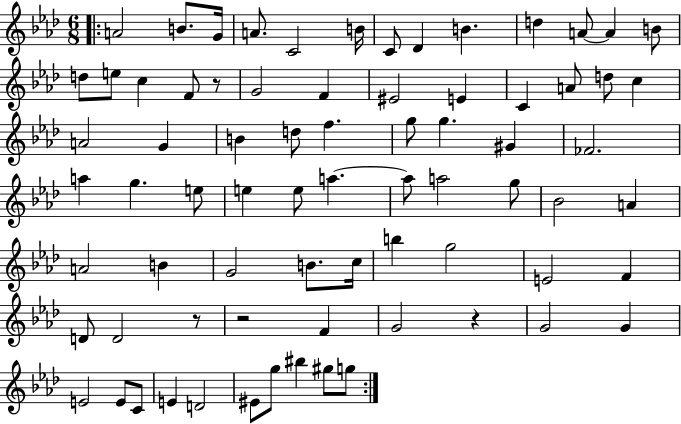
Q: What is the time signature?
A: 6/8